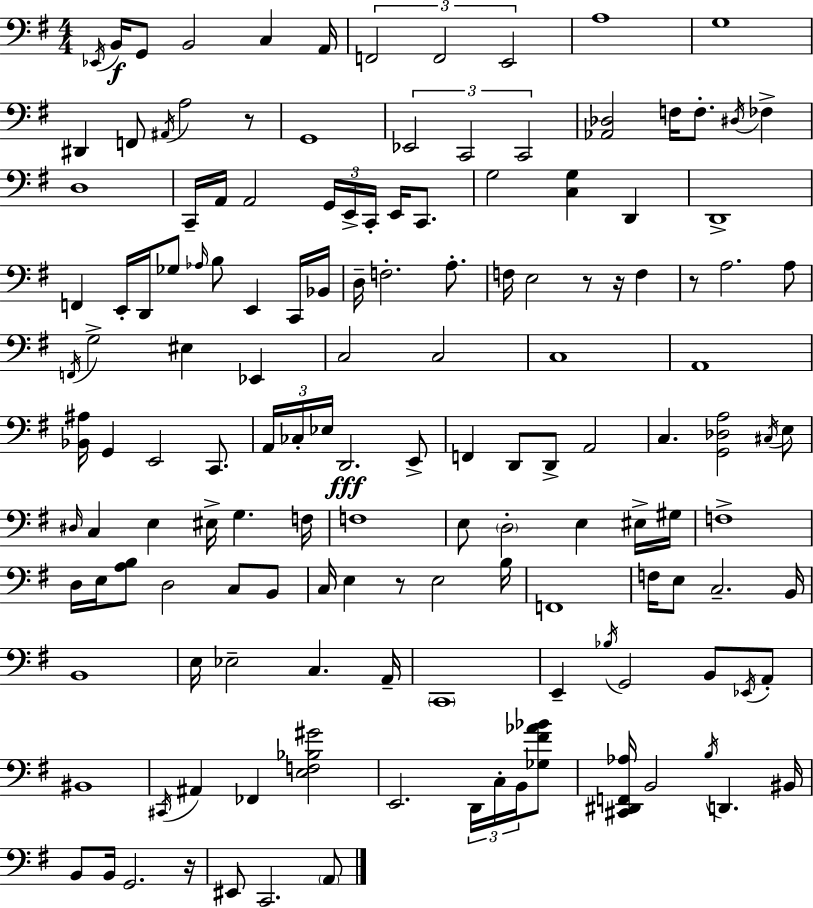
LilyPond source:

{
  \clef bass
  \numericTimeSignature
  \time 4/4
  \key g \major
  \acciaccatura { ees,16 }\f b,16 g,8 b,2 c4 a,16 | \tuplet 3/2 { f,2 f,2 e,2 } | a1 | g1 | \break dis,4 f,8 \acciaccatura { ais,16 } a2 r8 | g,1 | \tuplet 3/2 { ees,2 c,2 c,2 } | <aes, des>2 f16 f8.-. \acciaccatura { dis16 } fes4-> | \break d1 | c,16-- a,16 a,2 \tuplet 3/2 { g,16 e,16-> c,16-. } e,16 c,8. | g2 <c g>4 d,4 | d,1-> | \break f,4 e,16-. d,16 ges8 \grace { aes16 } b8 e,4 c,16 bes,16 | d16-- f2.-. a8.-. | f16 e2 r8 r16 f4 | r8 a2. a8 | \break \acciaccatura { f,16 } g2-> eis4 ees,4 | c2 c2 | c1 | a,1 | \break <bes, ais>16 g,4 e,2 c,8. | \tuplet 3/2 { a,16 ces16-. ees16 } d,2.\fff e,8-> | f,4 d,8 d,8-> a,2 | c4. <g, des a>2 \acciaccatura { cis16 } e8 | \break \grace { dis16 } c4 e4 eis16-> g4. f16 | f1 | e8 \parenthesize d2-. e4 eis16-> gis16 | f1-> | \break d16 e16 <a b>8 d2 c8 b,8 | c16 e4 r8 e2 b16 | f,1 | f16 e8 c2.-- b,16 | \break b,1 | e16 ees2-- c4. a,16-- | \parenthesize c,1 | e,4-- \acciaccatura { bes16 } g,2 b,8 \acciaccatura { ees,16 } a,8-. | \break bis,1 | \acciaccatura { cis,16 } ais,4 fes,4 <e f bes gis'>2 | e,2. \tuplet 3/2 { d,16 c16-. b,16 } <ges fis' aes' bes'>8 | <cis, dis, f, aes>16 b,2 \acciaccatura { b16 } d,4. bis,16 | \break b,8 b,16 g,2. r16 | eis,8 c,2. \parenthesize a,8 | \bar "|."
}